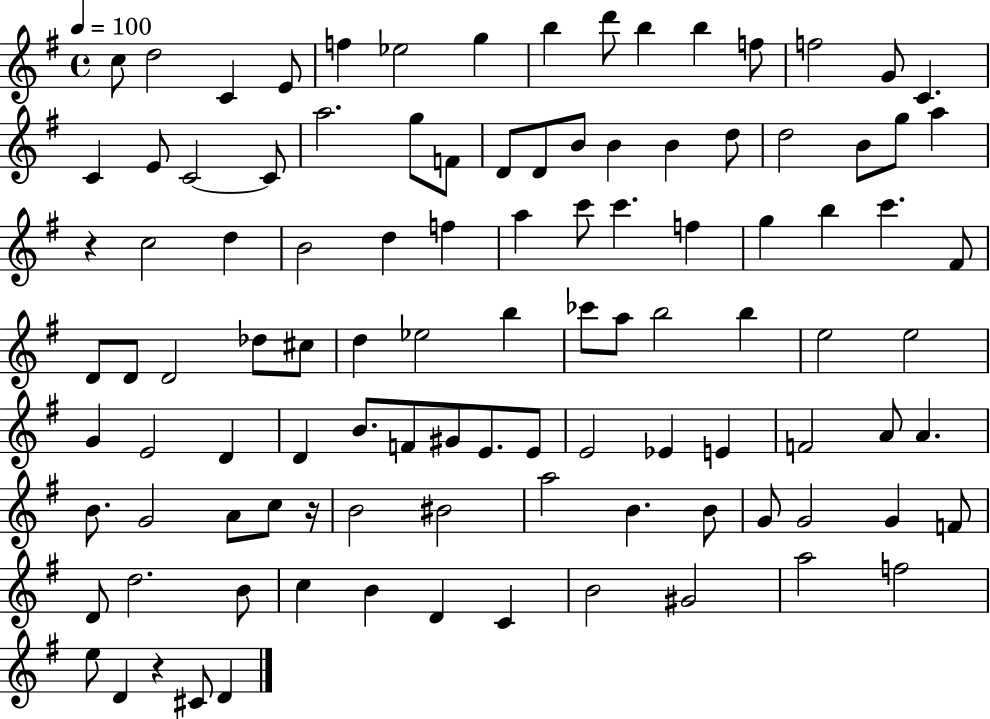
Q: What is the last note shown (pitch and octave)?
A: D4